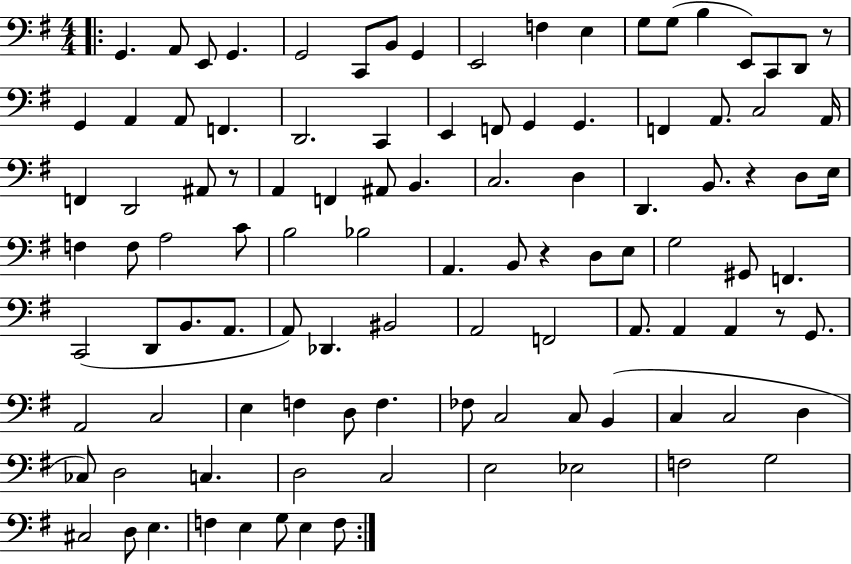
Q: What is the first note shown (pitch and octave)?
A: G2